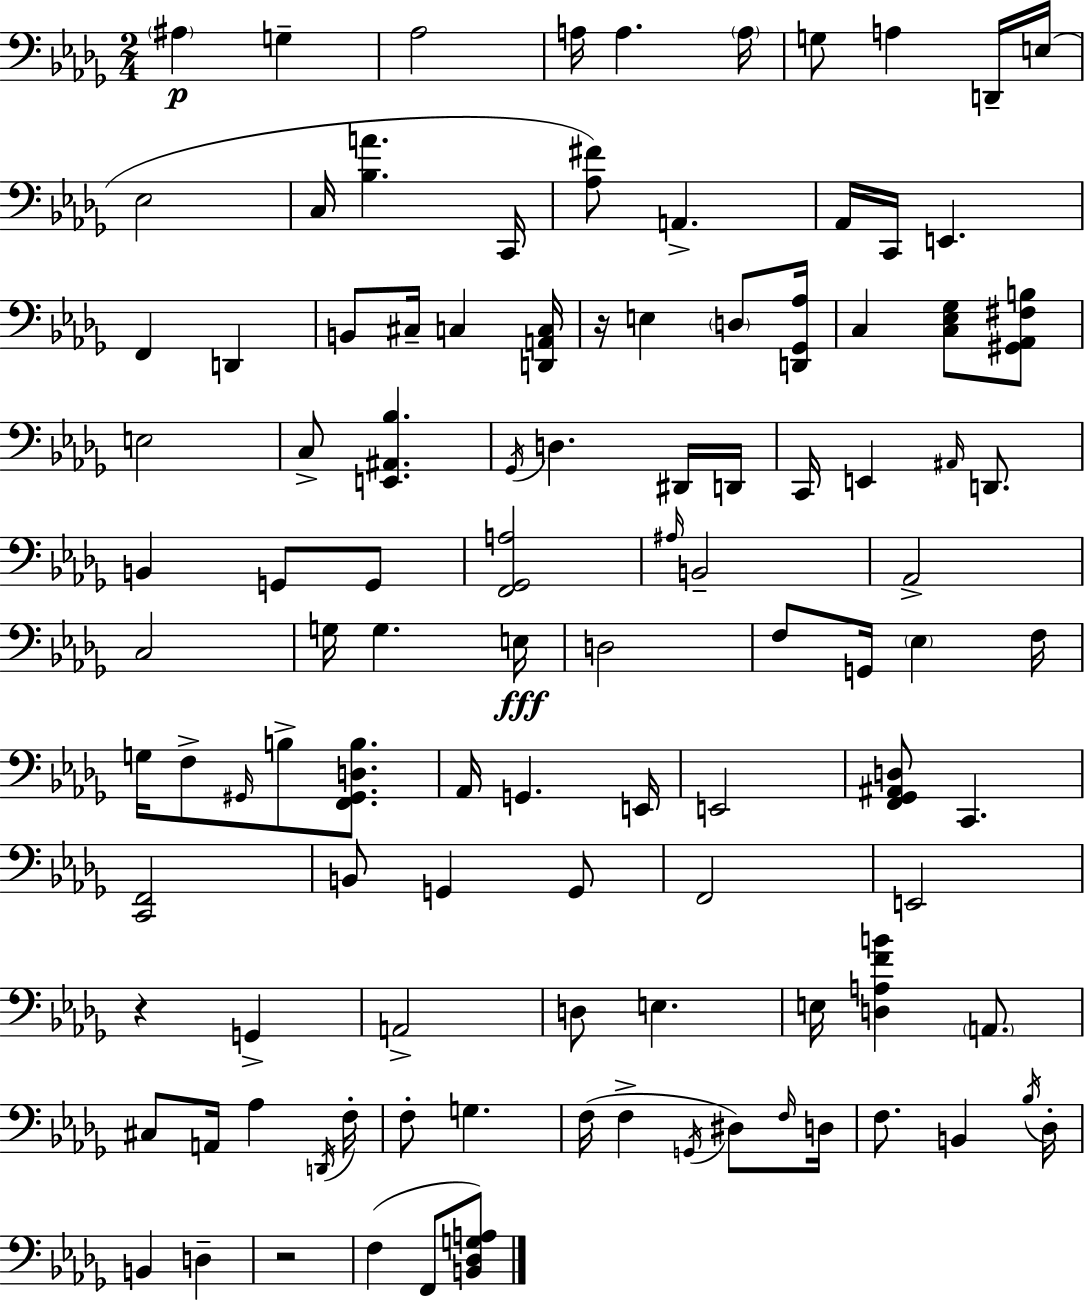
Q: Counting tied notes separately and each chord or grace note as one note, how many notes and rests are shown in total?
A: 107